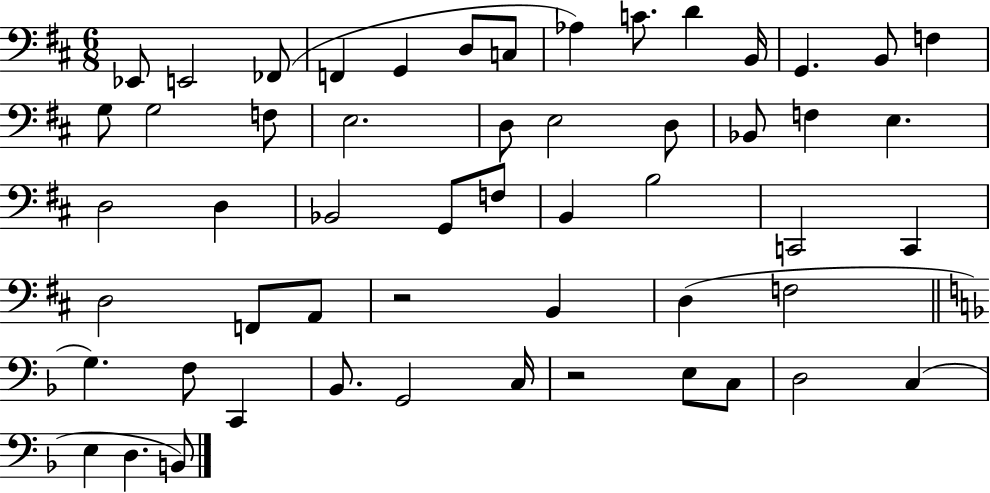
X:1
T:
M:6/8
L:1/8
K:D clef=bass
_E,, =E,,4 (_F,, | =F,,2 G,,2 D, =C, | _A,2) =C3/2 D2 B,,/2 | G,,3 B,, =F,2 |
G, G,4 =F, | E,6 | D, E,4 D, | _B,, =F,2 E,3 |
D,4 D,2 | _B,,4 G,, =F, | B,,2 B,4 | =C,,4 =C,,2 |
D,4 =F,, A,, | z4 B,,2 | (D,2 =F,4 ||
K:Dm clef=bass
G,3) F, C,,2 | B,,3/2 G,,4 C,/2 | z4 E, C, | D,4 (C,2 |
E,2 D,3 =B,,) |]